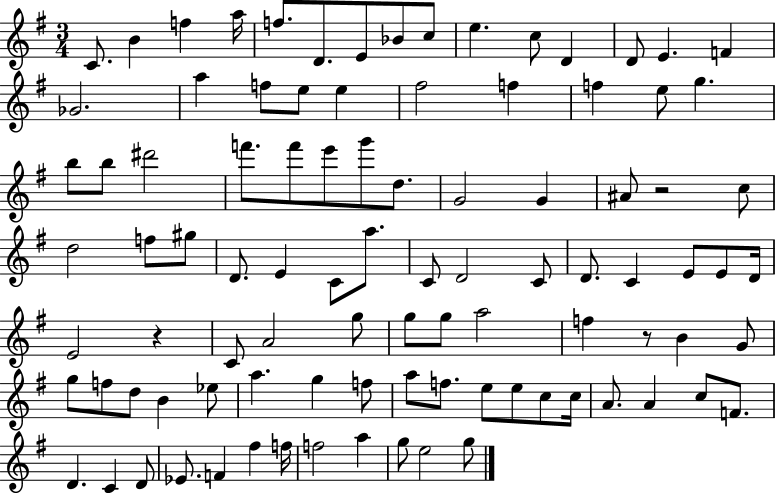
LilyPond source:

{
  \clef treble
  \numericTimeSignature
  \time 3/4
  \key g \major
  c'8. b'4 f''4 a''16 | f''8. d'8. e'8 bes'8 c''8 | e''4. c''8 d'4 | d'8 e'4. f'4 | \break ges'2. | a''4 f''8 e''8 e''4 | fis''2 f''4 | f''4 e''8 g''4. | \break b''8 b''8 dis'''2 | f'''8. f'''8 e'''8 g'''8 d''8. | g'2 g'4 | ais'8 r2 c''8 | \break d''2 f''8 gis''8 | d'8. e'4 c'8 a''8. | c'8 d'2 c'8 | d'8. c'4 e'8 e'8 d'16 | \break e'2 r4 | c'8 a'2 g''8 | g''8 g''8 a''2 | f''4 r8 b'4 g'8 | \break g''8 f''8 d''8 b'4 ees''8 | a''4. g''4 f''8 | a''8 f''8. e''8 e''8 c''8 c''16 | a'8. a'4 c''8 f'8. | \break d'4. c'4 d'8 | ees'8. f'4 fis''4 f''16 | f''2 a''4 | g''8 e''2 g''8 | \break \bar "|."
}